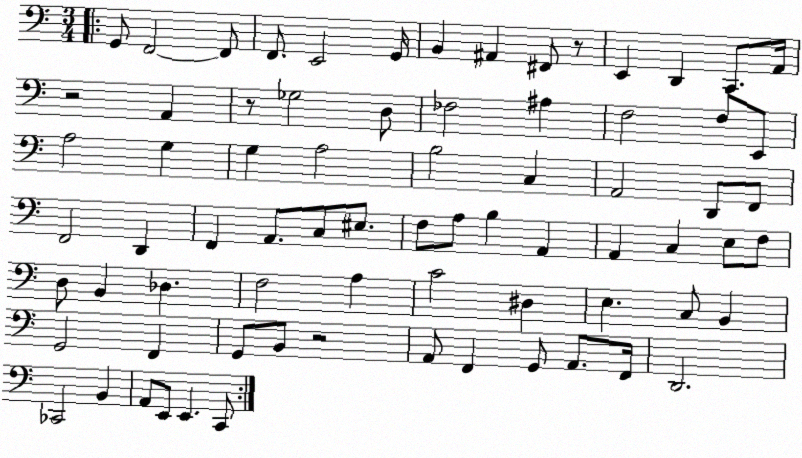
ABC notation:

X:1
T:
M:3/4
L:1/8
K:C clef=bass
|: G,, F,,4- F,, | F,,3/2 E,,4 G,,/2 | B,,2 ^A,,2 ^F,, z | E,,2 D,,2 C,,3/2 A,,/2 |
z4 A,,2 | z _G,4 D, | _F,4 ^A,2 | F,4 F, E,, |
A,4 G,2 | G,2 A,4 | B,4 C,2 | A,,4 D,, F,, |
F,,4 D,,2 | F,,2 A,,3/2 C, ^E,3/2 | F, A, B,2 A,,2 | A,,2 C,2 E, F, |
D, B,,2 _D,3 | F,4 A,2 | C4 ^D,2 | E,3 C, B,,2 |
G,,4 F,,2 | G,, B,, z4 | A,, F,,2 G,, A,,3/2 F,,/2 | D,,6 |
_C,,4 B,,2 | A,, E,, E,,3 C,, :|